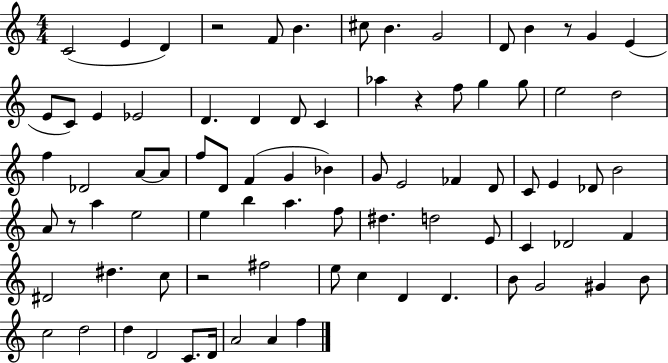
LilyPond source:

{
  \clef treble
  \numericTimeSignature
  \time 4/4
  \key c \major
  c'2( e'4 d'4) | r2 f'8 b'4. | cis''8 b'4. g'2 | d'8 b'4 r8 g'4 e'4( | \break e'8 c'8) e'4 ees'2 | d'4. d'4 d'8 c'4 | aes''4 r4 f''8 g''4 g''8 | e''2 d''2 | \break f''4 des'2 a'8~ a'8 | f''8 d'8 f'4( g'4 bes'4) | g'8 e'2 fes'4 d'8 | c'8 e'4 des'8 b'2 | \break a'8 r8 a''4 e''2 | e''4 b''4 a''4. f''8 | dis''4. d''2 e'8 | c'4 des'2 f'4 | \break dis'2 dis''4. c''8 | r2 fis''2 | e''8 c''4 d'4 d'4. | b'8 g'2 gis'4 b'8 | \break c''2 d''2 | d''4 d'2 c'8. d'16 | a'2 a'4 f''4 | \bar "|."
}